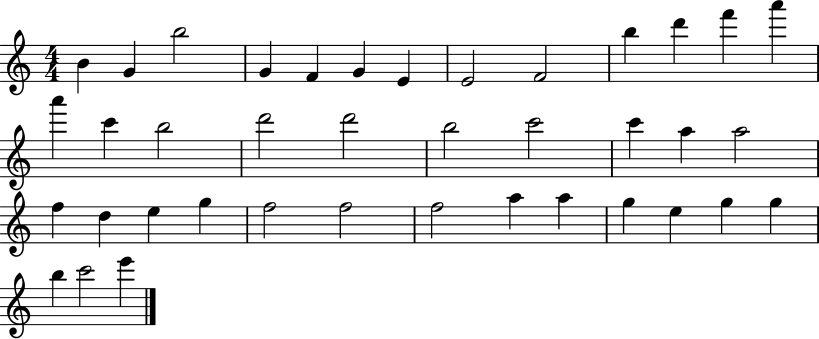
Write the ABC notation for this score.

X:1
T:
M:4/4
L:1/8
K:C
B2 G2 b4 | G2 F2 G2 E2 | E4 F4 | b2 d'2 f'2 a'2 |
a'2 c'2 b4 | d'4 d'4 | b4 c'4 | c'2 a2 a4 |
f2 d2 e2 g2 | f4 f4 | f4 a2 a2 | g2 e2 g2 g2 |
b2 c'4 e'2 |]